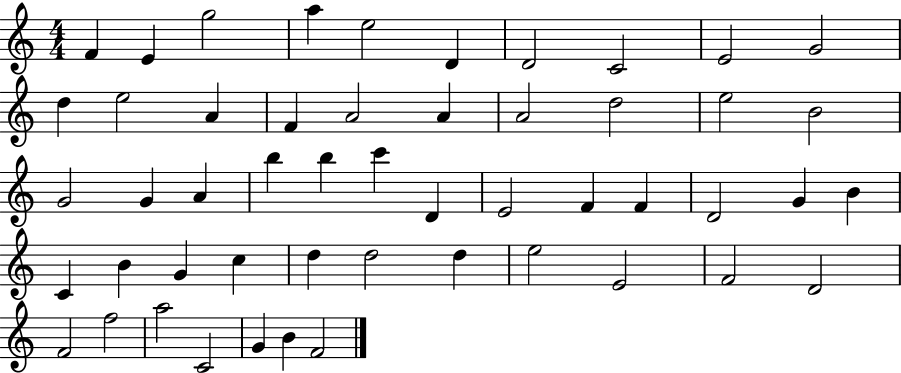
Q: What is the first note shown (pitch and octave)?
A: F4